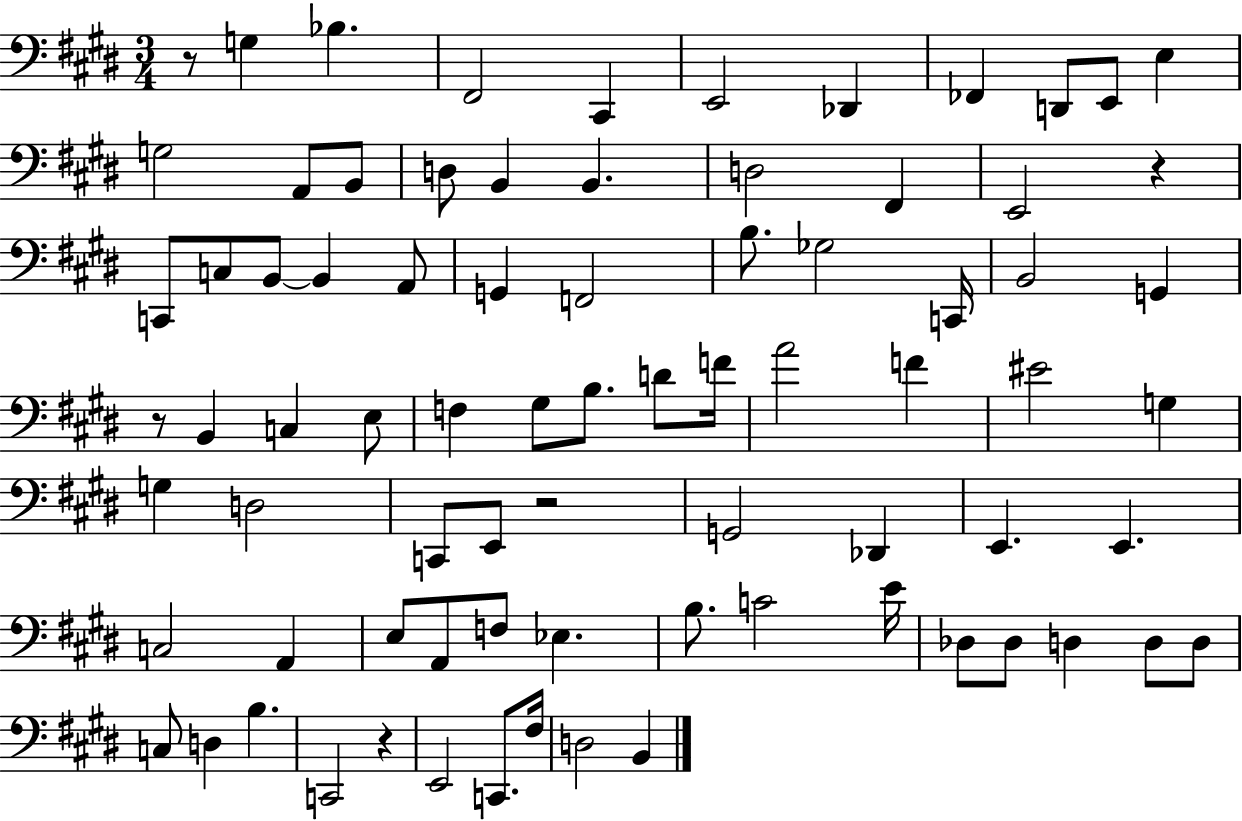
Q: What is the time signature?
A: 3/4